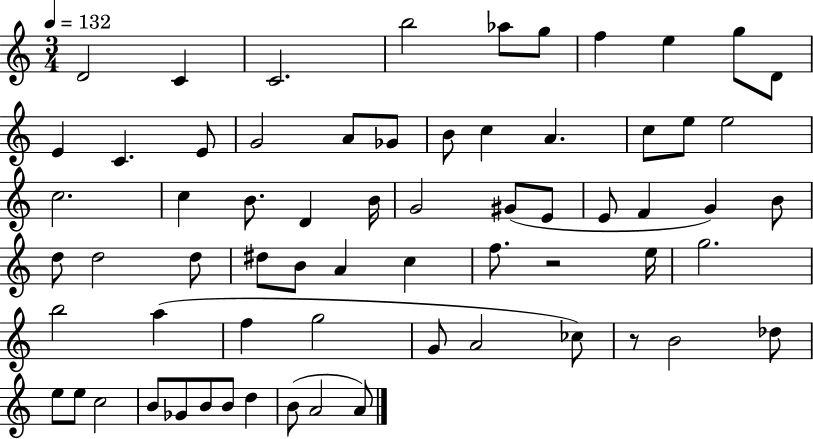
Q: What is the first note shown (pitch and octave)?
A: D4